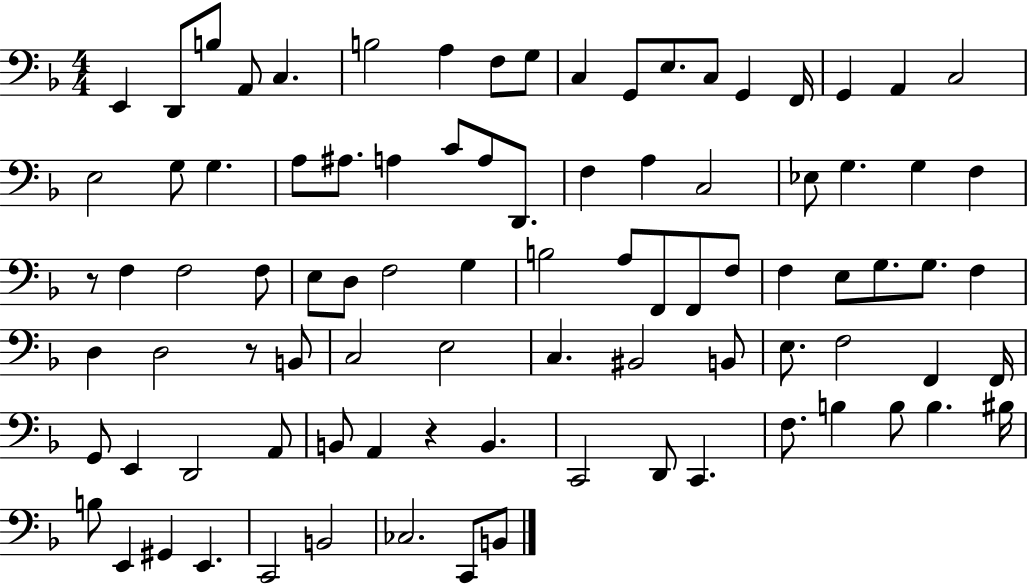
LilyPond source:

{
  \clef bass
  \numericTimeSignature
  \time 4/4
  \key f \major
  e,4 d,8 b8 a,8 c4. | b2 a4 f8 g8 | c4 g,8 e8. c8 g,4 f,16 | g,4 a,4 c2 | \break e2 g8 g4. | a8 ais8. a4 c'8 a8 d,8. | f4 a4 c2 | ees8 g4. g4 f4 | \break r8 f4 f2 f8 | e8 d8 f2 g4 | b2 a8 f,8 f,8 f8 | f4 e8 g8. g8. f4 | \break d4 d2 r8 b,8 | c2 e2 | c4. bis,2 b,8 | e8. f2 f,4 f,16 | \break g,8 e,4 d,2 a,8 | b,8 a,4 r4 b,4. | c,2 d,8 c,4. | f8. b4 b8 b4. bis16 | \break b8 e,4 gis,4 e,4. | c,2 b,2 | ces2. c,8 b,8 | \bar "|."
}